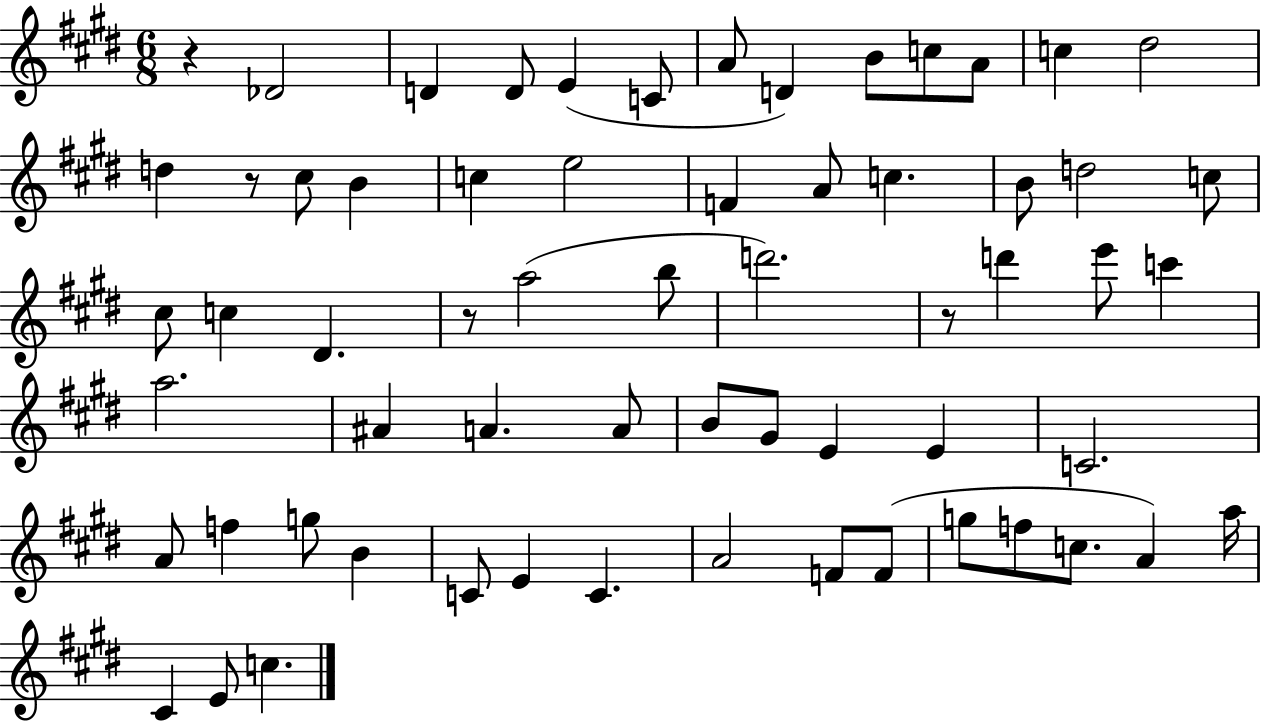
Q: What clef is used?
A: treble